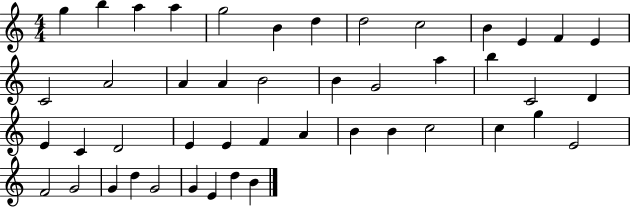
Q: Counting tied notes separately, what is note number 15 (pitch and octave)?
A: A4